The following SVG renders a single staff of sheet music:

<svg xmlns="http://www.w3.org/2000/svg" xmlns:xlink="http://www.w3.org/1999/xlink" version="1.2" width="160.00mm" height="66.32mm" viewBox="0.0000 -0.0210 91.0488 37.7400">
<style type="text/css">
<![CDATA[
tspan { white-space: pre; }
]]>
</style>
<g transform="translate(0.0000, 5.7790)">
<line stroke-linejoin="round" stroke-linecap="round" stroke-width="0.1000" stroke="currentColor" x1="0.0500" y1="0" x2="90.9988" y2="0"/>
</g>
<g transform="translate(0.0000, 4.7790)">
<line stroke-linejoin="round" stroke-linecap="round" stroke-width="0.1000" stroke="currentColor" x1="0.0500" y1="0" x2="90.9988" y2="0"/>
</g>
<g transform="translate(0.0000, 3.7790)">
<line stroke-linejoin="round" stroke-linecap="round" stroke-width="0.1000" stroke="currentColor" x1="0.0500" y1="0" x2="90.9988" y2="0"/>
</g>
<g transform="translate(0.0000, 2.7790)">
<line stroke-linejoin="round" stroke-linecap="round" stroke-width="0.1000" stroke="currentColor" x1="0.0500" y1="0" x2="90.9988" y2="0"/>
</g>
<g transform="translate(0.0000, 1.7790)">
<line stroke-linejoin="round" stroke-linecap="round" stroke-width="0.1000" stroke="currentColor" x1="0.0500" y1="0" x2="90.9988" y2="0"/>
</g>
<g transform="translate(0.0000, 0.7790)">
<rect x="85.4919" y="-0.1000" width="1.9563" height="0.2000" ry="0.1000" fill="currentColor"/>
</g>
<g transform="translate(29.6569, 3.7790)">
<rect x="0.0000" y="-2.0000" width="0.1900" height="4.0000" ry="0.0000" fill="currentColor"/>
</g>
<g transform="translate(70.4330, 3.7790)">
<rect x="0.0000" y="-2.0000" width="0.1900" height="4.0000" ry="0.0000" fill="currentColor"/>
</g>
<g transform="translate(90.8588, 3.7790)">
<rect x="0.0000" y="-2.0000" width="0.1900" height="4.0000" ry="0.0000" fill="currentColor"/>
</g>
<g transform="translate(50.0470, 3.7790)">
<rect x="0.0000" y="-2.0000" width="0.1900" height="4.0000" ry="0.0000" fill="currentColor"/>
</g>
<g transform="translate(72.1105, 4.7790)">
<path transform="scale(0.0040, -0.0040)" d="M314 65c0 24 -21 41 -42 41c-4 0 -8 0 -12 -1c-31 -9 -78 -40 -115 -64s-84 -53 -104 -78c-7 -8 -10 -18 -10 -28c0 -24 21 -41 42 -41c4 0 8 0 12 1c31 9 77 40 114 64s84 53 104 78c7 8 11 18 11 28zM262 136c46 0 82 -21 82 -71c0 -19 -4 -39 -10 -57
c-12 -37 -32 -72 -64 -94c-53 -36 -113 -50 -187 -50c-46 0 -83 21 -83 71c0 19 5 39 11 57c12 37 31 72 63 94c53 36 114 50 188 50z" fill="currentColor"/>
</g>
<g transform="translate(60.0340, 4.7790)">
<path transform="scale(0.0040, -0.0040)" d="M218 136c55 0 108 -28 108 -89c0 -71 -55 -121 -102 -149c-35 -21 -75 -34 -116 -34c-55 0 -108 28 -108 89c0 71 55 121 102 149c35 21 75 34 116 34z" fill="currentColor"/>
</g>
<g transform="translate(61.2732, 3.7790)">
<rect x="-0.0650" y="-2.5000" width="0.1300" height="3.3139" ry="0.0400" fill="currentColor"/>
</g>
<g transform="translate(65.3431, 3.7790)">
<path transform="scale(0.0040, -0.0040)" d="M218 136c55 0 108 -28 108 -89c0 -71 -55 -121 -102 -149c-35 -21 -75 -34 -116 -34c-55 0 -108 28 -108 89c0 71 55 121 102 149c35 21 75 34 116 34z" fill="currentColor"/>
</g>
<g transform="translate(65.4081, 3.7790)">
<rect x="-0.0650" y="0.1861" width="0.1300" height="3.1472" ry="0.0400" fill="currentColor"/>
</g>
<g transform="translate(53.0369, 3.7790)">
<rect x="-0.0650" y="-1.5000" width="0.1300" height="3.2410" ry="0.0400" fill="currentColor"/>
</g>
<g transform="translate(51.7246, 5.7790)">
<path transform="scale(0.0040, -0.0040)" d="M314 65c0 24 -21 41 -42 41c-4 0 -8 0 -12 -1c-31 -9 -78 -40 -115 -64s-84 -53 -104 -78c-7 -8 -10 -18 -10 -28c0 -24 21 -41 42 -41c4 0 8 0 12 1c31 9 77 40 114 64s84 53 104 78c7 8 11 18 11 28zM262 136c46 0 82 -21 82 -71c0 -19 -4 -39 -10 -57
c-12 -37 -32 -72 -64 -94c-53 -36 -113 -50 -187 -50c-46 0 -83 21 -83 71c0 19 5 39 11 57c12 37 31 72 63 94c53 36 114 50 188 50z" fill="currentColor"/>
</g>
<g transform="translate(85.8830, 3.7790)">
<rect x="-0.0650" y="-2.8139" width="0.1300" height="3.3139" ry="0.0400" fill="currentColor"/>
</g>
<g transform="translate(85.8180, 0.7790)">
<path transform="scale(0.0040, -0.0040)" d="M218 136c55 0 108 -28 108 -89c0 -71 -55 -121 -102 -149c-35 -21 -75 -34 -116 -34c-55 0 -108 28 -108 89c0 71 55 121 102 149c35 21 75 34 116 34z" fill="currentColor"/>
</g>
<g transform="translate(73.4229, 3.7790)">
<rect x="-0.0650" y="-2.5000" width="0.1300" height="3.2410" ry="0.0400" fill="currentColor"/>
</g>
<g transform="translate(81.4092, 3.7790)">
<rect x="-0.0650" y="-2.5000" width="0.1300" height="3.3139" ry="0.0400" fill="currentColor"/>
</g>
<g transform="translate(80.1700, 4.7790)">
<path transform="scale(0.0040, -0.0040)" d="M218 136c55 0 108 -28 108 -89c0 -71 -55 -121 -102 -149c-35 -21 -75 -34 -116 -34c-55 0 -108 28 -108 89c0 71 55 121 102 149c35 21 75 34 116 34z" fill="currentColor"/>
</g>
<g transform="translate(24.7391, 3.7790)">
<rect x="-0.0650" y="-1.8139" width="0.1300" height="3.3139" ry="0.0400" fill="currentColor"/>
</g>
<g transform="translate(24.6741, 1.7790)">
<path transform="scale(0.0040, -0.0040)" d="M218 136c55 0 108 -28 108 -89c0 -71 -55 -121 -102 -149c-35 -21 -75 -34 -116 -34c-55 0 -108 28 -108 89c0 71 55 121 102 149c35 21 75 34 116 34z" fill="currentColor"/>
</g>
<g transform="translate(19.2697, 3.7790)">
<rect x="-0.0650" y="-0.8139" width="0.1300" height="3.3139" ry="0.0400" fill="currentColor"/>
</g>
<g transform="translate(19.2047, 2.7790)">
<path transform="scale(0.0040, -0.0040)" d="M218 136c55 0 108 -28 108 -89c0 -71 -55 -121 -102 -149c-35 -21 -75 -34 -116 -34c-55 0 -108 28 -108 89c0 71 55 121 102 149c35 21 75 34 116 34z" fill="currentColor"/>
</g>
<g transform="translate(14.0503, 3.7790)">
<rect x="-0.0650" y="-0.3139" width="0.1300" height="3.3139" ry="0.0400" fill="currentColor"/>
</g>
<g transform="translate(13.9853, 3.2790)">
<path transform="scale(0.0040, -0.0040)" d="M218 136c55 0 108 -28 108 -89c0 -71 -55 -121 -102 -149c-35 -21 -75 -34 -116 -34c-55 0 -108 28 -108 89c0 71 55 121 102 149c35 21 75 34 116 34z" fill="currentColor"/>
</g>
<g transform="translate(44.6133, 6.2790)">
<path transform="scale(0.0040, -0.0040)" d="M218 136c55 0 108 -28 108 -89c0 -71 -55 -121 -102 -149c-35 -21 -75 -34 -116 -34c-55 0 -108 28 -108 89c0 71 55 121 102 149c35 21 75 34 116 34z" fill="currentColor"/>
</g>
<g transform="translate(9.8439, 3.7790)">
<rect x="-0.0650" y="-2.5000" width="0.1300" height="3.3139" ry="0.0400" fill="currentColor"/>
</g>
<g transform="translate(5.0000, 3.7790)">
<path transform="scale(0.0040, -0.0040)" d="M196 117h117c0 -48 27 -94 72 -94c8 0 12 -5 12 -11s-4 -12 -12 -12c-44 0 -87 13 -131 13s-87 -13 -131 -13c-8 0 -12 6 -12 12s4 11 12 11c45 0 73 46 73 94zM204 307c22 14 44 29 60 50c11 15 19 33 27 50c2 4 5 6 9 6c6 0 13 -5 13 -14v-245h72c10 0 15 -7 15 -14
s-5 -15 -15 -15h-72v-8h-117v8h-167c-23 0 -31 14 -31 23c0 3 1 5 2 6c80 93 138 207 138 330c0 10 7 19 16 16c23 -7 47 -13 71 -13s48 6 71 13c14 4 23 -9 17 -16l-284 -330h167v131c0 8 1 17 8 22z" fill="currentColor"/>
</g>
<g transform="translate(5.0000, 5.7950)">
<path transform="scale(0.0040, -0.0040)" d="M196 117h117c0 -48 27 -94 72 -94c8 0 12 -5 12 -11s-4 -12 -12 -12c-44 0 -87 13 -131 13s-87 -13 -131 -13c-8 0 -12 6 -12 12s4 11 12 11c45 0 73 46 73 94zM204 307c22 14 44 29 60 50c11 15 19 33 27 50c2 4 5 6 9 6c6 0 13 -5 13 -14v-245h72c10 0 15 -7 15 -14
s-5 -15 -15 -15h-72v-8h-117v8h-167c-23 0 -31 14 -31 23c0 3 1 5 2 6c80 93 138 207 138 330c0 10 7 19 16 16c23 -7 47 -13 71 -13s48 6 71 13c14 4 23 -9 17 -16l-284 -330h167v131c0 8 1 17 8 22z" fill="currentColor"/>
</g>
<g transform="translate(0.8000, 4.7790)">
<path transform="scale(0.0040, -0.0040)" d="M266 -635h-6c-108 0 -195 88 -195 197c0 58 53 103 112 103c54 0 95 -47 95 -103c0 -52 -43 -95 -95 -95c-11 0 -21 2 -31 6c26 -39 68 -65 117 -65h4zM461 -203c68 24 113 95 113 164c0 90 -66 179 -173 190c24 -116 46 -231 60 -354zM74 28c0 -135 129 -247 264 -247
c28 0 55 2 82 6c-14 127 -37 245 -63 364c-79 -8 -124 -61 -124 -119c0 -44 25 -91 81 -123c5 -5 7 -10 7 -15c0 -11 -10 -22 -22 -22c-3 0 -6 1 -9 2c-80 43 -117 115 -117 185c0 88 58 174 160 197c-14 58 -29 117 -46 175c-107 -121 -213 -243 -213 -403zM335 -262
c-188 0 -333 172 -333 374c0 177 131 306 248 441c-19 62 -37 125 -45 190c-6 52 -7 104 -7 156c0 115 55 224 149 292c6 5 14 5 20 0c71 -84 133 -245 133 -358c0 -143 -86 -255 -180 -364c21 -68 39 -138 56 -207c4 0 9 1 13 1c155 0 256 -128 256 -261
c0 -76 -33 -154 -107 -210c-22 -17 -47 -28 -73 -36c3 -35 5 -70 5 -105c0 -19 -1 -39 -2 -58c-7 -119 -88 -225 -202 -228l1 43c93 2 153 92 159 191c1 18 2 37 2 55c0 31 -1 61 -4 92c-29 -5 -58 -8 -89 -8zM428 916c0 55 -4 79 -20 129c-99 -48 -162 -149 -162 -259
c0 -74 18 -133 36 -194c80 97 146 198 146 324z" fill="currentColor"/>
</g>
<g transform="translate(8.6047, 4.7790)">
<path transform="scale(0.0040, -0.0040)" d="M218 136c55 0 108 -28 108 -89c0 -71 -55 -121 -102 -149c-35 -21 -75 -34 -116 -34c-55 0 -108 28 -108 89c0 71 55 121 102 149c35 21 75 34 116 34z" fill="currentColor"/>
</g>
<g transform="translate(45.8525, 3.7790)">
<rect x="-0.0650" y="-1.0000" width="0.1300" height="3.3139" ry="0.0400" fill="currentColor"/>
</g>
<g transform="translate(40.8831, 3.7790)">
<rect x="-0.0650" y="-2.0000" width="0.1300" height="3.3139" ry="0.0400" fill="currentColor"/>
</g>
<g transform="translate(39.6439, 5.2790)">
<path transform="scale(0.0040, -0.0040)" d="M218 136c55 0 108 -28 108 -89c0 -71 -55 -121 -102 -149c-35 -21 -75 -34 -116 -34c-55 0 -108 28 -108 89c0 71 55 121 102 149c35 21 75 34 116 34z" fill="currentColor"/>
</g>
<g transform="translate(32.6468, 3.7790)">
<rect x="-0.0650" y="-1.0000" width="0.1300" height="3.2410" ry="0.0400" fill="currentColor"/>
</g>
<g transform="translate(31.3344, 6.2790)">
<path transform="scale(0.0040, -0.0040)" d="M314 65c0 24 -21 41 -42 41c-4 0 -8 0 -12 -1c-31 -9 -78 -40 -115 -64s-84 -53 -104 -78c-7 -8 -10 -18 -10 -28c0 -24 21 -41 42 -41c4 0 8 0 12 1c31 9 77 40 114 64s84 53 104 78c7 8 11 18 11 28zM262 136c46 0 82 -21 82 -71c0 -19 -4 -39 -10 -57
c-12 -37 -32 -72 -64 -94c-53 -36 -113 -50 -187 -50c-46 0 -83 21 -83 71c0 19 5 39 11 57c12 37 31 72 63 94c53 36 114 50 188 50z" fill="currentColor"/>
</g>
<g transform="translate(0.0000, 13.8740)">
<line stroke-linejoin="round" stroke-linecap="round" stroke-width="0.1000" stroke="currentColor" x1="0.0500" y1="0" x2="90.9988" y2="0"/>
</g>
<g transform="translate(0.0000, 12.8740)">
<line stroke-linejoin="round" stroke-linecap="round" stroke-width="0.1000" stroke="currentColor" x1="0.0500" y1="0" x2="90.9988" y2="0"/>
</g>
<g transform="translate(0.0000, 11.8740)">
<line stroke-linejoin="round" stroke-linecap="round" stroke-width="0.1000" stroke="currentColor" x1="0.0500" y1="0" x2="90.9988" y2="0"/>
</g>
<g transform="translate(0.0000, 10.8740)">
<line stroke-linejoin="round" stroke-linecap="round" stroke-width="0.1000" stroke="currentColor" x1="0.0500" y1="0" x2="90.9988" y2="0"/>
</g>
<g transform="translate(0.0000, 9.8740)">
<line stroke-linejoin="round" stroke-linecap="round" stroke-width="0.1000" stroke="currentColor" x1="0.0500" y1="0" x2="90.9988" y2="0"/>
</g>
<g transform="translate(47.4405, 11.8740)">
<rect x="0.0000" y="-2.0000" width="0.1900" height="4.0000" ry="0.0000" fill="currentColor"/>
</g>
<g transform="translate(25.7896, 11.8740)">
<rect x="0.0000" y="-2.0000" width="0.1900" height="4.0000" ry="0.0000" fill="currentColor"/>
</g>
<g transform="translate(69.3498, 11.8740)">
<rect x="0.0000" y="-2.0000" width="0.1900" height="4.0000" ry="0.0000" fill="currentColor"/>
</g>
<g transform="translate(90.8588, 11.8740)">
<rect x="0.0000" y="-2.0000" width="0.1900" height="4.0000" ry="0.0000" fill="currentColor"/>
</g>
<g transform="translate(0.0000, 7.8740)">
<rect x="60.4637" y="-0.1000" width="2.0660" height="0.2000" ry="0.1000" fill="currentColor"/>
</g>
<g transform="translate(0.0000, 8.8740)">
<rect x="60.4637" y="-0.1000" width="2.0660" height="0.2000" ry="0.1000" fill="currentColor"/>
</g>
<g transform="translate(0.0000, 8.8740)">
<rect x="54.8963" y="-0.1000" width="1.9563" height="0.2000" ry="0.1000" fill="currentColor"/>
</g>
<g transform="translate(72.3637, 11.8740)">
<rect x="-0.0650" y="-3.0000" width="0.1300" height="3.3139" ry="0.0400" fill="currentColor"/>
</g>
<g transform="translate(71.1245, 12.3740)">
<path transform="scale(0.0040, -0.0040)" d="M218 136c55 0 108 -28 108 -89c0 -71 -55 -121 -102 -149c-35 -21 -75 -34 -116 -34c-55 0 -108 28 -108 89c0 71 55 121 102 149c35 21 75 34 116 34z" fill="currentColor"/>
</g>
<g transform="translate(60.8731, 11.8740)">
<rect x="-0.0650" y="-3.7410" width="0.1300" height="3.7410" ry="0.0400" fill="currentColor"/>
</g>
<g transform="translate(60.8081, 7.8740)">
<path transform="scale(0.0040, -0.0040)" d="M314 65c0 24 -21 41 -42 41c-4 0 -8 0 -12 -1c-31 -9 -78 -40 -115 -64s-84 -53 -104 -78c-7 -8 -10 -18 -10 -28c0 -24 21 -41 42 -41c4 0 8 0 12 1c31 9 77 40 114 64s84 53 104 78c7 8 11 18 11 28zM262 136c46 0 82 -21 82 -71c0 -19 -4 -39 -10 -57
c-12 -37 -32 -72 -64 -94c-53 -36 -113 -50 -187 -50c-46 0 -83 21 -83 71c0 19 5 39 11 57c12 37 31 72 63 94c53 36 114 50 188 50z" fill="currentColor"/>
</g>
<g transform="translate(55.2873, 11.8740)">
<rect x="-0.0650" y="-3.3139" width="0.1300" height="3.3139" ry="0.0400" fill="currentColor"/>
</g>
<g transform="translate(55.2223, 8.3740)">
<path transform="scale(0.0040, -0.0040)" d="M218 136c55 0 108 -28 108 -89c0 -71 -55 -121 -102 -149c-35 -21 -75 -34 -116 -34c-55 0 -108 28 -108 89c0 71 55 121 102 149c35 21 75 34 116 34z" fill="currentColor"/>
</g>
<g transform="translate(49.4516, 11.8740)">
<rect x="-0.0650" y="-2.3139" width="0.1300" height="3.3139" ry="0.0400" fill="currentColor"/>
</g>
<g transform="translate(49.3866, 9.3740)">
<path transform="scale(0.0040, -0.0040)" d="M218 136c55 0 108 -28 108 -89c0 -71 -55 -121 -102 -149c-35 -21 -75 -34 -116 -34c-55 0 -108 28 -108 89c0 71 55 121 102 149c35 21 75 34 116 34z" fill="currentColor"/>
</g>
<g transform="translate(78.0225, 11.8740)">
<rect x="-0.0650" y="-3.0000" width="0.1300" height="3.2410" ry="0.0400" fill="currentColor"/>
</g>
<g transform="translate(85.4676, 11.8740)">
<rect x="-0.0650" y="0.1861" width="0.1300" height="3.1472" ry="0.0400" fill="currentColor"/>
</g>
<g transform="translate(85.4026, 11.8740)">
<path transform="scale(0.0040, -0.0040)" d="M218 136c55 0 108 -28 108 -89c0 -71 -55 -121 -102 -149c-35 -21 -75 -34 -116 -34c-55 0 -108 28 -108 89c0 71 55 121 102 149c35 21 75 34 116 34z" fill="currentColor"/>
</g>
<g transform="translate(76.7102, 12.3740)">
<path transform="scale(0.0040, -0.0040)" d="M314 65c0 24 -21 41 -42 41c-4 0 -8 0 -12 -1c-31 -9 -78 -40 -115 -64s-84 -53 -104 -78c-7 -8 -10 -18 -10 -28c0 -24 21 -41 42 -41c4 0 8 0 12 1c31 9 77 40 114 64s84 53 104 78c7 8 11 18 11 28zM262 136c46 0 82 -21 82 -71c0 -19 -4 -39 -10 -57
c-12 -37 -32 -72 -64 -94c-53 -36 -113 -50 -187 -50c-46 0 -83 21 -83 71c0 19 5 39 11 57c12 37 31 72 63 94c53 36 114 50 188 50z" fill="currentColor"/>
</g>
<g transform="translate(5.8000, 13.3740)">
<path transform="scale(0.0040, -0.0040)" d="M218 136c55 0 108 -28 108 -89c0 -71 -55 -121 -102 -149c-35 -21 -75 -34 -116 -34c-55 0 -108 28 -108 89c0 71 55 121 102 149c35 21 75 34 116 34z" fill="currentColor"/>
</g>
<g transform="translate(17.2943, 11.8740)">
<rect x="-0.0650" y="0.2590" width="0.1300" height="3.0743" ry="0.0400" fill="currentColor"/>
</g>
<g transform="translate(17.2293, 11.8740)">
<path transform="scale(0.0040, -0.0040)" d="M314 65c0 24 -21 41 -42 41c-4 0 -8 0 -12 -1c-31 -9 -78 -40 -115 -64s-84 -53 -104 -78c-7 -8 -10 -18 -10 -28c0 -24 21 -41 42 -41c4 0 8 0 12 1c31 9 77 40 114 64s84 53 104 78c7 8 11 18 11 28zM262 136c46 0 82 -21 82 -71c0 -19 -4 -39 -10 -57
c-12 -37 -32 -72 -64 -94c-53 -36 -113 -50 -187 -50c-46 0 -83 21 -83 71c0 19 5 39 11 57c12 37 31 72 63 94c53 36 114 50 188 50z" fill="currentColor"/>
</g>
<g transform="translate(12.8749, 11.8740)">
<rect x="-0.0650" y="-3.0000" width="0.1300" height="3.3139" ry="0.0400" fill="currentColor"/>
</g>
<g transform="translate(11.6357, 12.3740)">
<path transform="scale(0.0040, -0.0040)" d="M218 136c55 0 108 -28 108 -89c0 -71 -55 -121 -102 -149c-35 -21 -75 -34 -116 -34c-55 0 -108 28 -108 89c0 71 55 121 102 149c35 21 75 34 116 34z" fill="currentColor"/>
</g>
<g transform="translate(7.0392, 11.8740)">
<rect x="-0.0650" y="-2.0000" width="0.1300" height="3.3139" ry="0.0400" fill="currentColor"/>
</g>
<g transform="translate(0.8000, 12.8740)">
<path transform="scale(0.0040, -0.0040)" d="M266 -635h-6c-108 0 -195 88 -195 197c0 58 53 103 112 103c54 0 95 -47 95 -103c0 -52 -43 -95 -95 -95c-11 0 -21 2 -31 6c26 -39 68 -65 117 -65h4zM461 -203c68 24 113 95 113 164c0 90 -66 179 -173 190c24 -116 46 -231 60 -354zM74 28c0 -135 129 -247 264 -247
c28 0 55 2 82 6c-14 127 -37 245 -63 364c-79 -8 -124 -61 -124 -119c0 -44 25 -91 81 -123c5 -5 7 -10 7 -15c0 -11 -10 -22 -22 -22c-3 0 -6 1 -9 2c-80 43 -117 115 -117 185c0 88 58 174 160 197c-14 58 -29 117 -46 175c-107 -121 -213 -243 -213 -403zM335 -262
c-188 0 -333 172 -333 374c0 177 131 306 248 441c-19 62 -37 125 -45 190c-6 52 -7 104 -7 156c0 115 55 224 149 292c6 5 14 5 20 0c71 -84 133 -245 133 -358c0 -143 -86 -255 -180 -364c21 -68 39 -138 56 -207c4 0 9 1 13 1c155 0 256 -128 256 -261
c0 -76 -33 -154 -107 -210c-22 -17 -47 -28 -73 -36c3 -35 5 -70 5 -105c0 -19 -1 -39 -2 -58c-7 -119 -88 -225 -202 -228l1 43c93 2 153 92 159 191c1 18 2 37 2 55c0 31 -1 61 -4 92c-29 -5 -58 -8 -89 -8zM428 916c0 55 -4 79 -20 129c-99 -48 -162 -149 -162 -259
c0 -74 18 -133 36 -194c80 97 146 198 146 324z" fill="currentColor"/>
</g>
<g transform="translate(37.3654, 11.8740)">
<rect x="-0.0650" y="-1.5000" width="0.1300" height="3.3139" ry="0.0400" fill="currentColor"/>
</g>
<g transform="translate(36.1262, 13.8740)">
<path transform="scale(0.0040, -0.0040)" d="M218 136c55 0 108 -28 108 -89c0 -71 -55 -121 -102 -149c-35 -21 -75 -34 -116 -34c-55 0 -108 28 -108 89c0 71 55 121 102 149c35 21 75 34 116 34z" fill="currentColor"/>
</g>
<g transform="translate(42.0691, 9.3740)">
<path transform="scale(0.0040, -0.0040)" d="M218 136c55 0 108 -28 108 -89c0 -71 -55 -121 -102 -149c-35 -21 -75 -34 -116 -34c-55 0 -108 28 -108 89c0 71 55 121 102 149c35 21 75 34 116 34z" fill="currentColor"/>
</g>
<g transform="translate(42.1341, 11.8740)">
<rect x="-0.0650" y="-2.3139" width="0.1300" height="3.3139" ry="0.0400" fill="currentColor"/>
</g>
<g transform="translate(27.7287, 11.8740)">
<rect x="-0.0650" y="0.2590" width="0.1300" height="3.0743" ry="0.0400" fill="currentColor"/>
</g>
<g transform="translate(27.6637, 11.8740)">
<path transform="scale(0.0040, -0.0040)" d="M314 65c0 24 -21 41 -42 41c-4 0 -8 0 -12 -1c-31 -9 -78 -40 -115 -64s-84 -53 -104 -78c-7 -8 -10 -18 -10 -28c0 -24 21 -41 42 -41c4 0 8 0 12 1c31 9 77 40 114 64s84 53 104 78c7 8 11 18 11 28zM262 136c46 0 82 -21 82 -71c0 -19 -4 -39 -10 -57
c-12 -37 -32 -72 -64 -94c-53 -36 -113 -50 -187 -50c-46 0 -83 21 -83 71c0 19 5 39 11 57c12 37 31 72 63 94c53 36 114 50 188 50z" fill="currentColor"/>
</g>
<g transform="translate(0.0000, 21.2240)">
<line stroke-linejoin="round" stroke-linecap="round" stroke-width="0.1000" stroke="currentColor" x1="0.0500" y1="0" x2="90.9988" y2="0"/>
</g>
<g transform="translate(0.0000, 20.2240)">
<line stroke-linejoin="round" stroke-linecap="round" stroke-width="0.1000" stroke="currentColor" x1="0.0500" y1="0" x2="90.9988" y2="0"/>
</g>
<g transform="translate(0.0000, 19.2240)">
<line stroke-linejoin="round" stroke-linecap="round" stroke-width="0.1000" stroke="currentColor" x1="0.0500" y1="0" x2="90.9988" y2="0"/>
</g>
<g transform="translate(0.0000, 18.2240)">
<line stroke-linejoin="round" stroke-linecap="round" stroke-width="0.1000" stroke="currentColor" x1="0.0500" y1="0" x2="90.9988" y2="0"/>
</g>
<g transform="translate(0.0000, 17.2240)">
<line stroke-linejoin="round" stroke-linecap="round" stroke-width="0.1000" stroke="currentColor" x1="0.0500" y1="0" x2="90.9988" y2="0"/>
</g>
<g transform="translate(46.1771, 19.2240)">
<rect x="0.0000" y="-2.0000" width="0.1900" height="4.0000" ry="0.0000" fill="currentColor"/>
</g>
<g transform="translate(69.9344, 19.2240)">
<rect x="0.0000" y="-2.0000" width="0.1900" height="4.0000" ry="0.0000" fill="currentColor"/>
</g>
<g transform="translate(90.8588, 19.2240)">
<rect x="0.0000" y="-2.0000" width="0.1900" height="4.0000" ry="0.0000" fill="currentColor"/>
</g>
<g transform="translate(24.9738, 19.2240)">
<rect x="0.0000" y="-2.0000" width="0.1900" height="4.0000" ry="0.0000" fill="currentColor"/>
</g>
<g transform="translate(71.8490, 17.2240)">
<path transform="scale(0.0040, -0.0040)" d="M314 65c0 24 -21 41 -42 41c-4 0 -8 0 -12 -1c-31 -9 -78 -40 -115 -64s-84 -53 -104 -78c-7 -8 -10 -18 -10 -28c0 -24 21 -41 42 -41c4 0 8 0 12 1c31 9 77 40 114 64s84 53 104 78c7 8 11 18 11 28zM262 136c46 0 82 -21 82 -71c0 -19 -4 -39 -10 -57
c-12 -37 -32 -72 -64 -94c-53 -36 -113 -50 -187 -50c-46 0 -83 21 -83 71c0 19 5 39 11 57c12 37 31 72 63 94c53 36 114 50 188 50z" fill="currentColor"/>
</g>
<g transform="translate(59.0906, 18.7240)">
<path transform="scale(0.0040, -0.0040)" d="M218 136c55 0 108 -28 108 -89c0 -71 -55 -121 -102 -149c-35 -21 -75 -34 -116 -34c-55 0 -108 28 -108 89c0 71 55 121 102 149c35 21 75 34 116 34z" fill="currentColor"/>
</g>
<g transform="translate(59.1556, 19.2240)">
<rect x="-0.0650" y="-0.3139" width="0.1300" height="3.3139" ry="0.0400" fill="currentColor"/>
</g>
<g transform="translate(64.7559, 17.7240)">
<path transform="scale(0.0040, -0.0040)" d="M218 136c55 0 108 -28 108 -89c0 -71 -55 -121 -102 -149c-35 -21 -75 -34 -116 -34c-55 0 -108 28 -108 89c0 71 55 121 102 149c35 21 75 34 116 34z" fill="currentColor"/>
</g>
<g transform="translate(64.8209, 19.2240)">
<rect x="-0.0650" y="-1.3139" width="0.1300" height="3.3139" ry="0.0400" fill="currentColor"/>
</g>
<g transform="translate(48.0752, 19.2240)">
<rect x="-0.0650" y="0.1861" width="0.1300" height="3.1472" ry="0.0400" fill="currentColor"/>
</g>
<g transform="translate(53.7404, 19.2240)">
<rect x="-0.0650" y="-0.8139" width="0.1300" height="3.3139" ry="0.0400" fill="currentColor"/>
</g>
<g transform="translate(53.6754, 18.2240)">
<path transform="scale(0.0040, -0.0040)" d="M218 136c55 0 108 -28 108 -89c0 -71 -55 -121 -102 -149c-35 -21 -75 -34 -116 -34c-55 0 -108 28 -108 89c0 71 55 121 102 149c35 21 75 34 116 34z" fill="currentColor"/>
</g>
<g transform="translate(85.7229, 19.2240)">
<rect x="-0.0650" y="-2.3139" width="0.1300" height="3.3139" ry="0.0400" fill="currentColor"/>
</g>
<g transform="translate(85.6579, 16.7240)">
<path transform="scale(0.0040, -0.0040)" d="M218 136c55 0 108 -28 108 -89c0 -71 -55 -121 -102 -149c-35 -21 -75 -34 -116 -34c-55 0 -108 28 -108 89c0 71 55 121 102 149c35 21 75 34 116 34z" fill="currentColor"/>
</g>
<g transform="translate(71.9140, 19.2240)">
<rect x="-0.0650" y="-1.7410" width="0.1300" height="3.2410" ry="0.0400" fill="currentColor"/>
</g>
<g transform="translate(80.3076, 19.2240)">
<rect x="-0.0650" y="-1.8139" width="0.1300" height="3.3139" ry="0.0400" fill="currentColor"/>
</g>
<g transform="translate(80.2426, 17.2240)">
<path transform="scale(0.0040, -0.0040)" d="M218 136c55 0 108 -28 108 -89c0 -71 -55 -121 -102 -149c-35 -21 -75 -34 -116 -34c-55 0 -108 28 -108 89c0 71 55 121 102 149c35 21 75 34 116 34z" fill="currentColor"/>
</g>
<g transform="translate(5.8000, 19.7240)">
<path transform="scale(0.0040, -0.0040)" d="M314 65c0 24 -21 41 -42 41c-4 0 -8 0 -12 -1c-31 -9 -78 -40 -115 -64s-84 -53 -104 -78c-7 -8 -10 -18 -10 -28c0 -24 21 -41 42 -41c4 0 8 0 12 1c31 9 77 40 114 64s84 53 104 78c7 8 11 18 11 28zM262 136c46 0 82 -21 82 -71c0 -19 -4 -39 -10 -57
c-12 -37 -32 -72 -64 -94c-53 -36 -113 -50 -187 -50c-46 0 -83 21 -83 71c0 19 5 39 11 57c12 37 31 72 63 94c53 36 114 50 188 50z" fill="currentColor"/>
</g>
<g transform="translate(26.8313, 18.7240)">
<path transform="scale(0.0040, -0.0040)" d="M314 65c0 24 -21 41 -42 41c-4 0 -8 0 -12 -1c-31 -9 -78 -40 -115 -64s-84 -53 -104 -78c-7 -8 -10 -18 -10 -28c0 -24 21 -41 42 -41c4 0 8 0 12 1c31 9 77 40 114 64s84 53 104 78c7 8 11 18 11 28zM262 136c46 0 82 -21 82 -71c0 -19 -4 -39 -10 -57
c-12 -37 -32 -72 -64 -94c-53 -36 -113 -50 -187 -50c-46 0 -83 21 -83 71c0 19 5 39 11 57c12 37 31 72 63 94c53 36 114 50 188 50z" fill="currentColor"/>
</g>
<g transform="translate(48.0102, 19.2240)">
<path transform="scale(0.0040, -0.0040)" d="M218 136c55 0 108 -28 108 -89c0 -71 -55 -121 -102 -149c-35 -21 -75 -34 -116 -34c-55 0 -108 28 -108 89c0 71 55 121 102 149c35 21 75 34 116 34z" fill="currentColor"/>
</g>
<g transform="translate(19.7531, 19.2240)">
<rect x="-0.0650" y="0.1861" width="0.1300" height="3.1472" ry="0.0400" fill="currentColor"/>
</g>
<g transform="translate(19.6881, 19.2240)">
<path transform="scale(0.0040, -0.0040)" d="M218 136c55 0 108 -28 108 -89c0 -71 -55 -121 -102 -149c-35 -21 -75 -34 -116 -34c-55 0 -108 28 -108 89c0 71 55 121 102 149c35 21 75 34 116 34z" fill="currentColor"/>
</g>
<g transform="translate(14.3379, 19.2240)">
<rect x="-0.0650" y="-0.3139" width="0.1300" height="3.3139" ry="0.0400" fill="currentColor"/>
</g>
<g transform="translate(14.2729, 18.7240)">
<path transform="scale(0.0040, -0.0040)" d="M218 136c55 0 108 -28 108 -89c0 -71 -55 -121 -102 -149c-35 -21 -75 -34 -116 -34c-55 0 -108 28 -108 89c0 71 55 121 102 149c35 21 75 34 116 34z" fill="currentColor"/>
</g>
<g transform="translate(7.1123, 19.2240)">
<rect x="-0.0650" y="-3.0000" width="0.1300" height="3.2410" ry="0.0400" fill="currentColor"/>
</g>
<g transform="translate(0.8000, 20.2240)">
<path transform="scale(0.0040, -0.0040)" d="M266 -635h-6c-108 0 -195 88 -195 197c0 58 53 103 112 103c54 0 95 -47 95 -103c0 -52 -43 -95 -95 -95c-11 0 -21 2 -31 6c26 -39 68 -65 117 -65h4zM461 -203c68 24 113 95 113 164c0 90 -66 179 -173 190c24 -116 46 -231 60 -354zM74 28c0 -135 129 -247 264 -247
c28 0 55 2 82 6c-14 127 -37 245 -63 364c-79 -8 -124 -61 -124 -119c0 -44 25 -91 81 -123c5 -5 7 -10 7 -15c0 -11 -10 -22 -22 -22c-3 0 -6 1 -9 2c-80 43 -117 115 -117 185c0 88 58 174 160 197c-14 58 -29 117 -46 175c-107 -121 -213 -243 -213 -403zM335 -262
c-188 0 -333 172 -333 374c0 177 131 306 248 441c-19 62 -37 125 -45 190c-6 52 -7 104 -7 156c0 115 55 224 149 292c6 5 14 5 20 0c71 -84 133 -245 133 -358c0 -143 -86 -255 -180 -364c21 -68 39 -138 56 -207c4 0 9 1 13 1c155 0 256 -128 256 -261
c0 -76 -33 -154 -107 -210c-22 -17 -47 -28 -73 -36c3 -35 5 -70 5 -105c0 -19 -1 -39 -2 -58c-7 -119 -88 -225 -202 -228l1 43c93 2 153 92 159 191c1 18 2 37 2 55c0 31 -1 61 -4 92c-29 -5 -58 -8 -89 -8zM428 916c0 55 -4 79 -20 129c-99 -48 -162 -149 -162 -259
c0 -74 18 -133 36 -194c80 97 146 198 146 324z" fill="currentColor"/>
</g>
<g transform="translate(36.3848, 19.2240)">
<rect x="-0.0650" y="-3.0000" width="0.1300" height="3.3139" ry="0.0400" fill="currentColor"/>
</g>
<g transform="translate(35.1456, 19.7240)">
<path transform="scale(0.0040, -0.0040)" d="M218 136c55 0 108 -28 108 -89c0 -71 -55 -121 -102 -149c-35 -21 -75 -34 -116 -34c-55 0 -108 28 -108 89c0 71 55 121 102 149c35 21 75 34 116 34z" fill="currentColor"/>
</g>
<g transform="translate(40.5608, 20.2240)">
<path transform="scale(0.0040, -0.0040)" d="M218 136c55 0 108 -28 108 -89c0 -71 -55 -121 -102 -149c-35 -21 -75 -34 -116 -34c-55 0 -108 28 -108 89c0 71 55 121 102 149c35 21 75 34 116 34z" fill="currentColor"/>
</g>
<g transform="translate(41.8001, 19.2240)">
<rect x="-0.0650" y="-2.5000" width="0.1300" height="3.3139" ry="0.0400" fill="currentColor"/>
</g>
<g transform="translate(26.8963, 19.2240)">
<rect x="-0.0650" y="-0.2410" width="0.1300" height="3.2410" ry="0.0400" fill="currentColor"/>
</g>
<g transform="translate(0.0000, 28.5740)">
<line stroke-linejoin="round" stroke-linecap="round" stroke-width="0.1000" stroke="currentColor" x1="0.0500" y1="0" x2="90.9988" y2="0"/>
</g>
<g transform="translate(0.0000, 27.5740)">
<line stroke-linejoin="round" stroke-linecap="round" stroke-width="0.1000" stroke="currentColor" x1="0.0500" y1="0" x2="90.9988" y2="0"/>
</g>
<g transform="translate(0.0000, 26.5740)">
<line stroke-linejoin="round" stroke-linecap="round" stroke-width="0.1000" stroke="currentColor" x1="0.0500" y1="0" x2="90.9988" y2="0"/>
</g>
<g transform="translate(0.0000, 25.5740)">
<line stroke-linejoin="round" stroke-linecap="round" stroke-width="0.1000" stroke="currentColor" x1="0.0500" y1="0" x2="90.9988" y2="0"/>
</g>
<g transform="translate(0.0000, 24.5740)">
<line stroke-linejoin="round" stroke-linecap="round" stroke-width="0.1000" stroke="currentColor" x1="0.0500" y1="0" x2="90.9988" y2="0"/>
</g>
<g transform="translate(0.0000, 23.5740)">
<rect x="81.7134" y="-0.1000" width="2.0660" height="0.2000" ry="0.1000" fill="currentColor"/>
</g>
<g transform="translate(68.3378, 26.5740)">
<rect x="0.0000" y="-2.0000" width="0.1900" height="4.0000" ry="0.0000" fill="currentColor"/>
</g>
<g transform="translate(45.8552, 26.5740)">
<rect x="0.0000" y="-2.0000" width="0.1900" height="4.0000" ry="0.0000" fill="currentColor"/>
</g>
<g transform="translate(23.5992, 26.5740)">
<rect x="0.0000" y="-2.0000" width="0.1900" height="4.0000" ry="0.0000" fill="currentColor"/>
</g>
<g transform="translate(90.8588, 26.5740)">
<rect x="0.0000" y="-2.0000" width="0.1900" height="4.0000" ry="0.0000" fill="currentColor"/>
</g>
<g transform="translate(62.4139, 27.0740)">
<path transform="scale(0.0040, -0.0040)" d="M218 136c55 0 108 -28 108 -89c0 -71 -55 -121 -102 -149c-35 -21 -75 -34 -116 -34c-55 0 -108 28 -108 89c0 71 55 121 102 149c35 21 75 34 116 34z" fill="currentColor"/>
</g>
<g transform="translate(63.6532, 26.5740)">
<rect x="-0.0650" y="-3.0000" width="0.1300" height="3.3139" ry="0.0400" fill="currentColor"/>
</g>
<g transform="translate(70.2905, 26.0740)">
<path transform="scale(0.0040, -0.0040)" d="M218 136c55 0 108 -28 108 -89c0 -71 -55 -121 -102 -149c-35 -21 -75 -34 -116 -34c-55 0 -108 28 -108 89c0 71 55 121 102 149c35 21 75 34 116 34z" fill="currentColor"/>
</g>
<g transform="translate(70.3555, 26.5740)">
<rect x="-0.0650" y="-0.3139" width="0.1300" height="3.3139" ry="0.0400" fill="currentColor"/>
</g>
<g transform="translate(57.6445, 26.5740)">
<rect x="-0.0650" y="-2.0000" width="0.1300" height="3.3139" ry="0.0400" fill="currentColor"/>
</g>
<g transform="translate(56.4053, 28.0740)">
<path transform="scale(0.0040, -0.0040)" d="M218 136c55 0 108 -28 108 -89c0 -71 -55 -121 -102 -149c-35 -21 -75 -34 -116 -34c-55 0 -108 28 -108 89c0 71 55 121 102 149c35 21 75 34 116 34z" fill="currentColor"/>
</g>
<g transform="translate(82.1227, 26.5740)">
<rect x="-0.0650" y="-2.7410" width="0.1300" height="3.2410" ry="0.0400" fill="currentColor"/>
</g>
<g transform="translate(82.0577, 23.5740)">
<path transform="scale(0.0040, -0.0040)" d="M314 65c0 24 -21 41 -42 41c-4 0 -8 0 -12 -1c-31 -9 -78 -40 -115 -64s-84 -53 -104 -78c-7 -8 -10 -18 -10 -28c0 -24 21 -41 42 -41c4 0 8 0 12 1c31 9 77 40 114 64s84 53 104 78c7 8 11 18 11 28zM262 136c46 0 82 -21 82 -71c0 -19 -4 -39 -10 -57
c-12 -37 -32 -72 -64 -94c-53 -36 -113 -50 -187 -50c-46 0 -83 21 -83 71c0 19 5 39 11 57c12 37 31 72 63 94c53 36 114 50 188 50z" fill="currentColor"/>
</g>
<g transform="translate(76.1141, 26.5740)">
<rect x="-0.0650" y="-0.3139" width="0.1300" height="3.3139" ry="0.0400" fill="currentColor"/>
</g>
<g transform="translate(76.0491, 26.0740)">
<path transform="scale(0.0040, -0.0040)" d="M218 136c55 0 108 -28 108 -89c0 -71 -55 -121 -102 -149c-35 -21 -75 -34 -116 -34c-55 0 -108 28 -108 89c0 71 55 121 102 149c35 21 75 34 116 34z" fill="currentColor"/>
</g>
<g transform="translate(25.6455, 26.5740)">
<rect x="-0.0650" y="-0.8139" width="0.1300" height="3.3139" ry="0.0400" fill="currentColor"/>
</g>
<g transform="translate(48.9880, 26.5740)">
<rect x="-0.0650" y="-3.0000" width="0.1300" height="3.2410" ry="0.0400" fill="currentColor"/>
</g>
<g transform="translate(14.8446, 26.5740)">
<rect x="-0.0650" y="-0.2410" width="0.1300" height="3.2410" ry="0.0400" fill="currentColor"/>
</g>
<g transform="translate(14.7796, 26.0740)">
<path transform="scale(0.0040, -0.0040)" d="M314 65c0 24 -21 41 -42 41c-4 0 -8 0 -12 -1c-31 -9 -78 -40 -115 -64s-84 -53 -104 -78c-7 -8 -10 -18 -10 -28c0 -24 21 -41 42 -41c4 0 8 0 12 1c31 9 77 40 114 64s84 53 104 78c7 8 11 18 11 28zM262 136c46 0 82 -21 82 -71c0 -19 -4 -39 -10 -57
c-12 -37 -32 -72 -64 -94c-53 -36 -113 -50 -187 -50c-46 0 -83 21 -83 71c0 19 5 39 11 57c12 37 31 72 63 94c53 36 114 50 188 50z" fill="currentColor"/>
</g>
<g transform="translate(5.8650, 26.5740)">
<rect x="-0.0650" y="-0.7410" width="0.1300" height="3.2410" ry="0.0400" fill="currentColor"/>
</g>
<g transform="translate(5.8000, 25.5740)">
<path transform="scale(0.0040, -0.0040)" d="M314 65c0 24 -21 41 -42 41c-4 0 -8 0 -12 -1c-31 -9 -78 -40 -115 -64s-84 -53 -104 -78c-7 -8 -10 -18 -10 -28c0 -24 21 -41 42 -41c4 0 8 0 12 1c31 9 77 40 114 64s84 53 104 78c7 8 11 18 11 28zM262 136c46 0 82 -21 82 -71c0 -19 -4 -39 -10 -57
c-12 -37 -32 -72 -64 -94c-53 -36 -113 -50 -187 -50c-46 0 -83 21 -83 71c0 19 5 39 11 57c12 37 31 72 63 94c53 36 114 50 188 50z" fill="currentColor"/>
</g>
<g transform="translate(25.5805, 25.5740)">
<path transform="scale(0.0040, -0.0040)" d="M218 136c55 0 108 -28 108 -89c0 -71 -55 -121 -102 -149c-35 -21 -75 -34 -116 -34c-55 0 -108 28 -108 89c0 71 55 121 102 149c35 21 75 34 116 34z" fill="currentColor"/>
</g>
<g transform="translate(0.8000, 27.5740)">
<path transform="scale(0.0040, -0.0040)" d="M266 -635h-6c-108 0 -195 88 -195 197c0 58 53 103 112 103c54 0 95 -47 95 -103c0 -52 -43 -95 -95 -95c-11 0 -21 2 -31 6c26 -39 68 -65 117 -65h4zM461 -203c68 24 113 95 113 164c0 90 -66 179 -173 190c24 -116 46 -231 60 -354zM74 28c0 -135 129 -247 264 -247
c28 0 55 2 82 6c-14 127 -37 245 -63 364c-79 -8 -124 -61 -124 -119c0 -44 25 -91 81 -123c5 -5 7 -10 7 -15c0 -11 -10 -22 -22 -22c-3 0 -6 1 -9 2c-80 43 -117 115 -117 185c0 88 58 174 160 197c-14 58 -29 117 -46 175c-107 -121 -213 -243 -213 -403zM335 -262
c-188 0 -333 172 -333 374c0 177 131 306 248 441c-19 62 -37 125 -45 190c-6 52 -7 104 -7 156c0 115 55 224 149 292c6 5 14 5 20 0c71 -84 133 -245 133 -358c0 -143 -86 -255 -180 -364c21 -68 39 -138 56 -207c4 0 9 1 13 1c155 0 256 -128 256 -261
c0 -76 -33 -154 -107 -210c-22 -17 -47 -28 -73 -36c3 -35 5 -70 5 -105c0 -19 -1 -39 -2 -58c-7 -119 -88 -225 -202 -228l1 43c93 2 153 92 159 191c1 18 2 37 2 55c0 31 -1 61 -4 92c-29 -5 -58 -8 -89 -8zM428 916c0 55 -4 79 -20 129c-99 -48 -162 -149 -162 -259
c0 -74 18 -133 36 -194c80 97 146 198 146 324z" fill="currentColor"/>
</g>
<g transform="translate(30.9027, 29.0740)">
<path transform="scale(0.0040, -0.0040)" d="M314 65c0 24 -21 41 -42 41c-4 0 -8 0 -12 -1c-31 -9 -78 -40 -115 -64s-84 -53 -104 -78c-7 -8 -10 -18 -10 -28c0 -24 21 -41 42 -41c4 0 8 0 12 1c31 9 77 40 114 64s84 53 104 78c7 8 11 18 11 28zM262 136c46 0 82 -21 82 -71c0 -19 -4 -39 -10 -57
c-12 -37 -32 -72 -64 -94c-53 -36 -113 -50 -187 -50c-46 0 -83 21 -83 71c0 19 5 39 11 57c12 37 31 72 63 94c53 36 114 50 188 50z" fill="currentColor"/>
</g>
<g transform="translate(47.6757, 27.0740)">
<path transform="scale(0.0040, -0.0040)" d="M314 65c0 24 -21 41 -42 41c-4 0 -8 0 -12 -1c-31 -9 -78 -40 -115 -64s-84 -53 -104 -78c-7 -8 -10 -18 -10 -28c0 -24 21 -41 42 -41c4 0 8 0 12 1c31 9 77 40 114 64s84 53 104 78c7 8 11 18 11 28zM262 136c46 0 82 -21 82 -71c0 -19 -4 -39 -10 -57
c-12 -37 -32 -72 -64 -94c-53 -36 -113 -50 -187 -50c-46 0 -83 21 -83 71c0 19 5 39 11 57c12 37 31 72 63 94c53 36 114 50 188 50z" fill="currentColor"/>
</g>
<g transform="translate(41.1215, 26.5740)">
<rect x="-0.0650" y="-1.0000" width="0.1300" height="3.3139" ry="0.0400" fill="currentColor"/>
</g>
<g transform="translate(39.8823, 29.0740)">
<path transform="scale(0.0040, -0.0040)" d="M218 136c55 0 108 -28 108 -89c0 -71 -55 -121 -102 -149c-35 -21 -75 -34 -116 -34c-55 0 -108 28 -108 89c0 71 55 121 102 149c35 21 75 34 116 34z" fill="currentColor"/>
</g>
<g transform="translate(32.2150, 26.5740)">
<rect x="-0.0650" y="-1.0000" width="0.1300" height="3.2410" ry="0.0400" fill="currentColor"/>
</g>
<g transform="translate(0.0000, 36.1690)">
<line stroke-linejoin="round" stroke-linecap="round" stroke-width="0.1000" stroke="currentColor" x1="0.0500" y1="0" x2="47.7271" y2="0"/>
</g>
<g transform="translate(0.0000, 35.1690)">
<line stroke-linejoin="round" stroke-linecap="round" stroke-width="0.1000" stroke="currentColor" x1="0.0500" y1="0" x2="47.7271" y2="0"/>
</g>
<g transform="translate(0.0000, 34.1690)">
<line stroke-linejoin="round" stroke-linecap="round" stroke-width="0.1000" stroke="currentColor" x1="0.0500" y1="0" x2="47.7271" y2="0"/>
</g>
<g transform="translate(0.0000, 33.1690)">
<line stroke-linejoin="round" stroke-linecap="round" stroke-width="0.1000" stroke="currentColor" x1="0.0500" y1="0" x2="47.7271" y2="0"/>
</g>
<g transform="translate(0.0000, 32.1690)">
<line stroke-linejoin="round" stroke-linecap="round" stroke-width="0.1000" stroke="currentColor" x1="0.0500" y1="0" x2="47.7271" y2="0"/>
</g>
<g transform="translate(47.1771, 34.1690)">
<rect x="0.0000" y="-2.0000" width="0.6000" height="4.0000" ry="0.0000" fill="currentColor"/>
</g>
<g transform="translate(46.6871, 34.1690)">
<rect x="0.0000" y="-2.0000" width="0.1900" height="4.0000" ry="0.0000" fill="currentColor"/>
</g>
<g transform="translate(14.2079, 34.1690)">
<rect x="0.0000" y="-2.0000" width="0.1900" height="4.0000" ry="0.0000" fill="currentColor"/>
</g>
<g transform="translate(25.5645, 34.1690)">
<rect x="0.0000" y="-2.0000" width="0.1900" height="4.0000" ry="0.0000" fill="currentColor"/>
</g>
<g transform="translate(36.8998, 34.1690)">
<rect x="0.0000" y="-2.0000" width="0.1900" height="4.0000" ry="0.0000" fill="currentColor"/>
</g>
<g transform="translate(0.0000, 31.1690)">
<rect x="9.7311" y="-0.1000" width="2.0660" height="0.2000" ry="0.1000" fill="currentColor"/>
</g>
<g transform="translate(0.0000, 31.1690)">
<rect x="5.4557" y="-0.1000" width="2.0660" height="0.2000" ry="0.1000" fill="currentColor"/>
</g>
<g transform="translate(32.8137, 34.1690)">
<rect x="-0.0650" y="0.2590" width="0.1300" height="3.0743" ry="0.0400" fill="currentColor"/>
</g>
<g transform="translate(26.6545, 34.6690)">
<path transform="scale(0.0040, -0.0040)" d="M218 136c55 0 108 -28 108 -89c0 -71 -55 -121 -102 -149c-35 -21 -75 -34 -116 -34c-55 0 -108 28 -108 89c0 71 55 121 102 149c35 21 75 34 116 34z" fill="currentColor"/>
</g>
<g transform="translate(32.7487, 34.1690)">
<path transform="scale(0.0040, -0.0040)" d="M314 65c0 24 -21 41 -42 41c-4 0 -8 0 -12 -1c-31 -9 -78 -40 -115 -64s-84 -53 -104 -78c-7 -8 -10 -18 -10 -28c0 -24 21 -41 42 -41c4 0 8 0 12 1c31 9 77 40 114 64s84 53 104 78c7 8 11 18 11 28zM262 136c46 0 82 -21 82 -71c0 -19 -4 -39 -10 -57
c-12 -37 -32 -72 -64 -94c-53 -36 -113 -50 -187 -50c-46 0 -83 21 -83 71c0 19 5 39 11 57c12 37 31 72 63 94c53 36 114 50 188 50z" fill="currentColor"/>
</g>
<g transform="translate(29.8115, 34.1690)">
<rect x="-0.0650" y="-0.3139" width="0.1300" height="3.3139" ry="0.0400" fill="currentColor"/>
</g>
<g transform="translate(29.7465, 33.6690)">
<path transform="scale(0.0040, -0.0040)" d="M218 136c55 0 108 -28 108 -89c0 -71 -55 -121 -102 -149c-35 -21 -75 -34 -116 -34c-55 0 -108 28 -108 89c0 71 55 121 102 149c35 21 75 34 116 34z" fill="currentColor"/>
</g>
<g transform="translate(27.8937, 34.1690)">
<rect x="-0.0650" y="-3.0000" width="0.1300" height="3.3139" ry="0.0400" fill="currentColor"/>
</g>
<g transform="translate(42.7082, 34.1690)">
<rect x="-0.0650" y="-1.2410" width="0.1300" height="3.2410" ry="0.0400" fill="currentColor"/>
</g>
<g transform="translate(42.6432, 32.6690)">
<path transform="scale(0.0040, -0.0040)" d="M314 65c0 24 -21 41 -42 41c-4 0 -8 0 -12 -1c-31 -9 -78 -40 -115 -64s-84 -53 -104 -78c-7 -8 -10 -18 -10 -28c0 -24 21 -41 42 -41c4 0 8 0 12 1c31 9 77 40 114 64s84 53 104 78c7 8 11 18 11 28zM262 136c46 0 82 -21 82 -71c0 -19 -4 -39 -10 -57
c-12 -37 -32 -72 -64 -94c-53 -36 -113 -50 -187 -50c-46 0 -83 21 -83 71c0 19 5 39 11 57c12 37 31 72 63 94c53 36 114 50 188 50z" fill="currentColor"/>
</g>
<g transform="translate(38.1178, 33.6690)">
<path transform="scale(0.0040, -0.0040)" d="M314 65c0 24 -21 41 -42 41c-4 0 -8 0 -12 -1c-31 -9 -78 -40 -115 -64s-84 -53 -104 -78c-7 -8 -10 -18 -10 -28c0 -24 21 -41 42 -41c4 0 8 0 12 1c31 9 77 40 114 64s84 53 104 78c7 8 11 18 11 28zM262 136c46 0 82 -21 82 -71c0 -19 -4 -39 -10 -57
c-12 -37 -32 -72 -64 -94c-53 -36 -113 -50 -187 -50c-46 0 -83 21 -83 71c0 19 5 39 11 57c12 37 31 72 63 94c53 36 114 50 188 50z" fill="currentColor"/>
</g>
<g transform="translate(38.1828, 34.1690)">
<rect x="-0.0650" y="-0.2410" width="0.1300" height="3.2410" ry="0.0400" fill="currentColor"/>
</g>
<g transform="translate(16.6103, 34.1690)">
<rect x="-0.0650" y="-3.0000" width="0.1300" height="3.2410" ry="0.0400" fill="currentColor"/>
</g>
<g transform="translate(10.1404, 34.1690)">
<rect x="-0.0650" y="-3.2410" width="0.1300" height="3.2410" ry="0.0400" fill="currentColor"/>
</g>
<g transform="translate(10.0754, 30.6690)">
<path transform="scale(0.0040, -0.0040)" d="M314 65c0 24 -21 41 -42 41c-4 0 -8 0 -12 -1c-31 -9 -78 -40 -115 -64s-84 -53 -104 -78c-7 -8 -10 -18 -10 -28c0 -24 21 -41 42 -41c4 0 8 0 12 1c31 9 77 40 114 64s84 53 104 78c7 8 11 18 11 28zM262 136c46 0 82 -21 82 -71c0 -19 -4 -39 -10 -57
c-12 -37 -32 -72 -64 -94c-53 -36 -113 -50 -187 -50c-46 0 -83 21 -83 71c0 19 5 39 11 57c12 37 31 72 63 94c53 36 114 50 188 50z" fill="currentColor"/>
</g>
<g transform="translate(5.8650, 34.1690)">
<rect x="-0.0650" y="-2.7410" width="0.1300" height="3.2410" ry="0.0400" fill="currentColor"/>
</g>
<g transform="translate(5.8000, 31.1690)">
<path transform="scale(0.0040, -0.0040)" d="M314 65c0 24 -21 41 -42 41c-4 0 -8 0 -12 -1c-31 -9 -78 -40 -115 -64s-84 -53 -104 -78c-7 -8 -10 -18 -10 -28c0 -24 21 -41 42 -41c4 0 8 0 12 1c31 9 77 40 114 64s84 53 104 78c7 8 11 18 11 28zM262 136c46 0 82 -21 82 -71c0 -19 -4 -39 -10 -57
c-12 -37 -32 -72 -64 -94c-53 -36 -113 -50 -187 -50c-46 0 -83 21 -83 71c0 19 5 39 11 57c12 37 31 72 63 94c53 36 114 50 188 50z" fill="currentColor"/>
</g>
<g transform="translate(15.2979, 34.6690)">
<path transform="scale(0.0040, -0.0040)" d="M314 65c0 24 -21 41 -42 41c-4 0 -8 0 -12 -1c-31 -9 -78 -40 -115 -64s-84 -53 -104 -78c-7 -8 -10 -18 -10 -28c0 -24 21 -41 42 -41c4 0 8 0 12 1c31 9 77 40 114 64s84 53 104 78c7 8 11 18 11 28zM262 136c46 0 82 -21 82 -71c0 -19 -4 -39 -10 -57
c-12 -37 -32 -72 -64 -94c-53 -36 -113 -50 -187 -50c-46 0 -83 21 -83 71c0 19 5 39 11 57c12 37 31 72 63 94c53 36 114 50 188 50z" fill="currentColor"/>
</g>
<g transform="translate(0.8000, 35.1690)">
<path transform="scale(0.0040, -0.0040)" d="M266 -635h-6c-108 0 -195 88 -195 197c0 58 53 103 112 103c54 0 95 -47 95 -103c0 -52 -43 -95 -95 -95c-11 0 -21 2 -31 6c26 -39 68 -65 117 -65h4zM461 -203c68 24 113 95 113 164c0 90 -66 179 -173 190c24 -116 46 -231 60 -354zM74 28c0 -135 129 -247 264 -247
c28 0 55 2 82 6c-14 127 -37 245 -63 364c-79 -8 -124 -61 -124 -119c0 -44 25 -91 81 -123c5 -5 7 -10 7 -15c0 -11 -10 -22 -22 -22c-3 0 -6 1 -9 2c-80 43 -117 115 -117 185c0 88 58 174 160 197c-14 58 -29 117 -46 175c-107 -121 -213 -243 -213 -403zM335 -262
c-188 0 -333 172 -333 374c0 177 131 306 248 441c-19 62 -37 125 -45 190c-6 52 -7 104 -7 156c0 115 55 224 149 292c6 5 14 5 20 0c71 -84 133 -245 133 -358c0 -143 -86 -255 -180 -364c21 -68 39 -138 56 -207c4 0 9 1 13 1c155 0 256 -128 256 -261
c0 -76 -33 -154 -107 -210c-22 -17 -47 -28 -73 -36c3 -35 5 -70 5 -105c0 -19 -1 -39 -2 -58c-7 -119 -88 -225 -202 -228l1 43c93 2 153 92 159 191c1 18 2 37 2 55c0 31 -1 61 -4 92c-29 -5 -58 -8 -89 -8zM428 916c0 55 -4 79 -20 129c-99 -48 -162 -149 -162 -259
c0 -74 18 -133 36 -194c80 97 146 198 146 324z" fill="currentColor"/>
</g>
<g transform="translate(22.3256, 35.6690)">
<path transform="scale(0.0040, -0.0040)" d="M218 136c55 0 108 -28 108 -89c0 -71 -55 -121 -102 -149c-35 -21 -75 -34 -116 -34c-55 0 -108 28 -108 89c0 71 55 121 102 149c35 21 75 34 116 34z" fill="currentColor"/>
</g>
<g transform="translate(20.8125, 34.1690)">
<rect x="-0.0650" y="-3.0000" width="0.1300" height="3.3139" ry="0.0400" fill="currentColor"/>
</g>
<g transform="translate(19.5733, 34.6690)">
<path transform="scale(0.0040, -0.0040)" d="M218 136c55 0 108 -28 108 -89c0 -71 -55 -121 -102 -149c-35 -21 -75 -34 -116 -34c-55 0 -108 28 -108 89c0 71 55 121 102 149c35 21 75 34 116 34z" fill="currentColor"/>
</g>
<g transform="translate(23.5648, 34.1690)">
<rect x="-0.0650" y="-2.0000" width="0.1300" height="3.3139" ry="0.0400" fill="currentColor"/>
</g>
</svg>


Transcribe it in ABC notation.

X:1
T:
M:4/4
L:1/8
K:C
G2 c2 d2 f2 | D4 F2 D2 | E4 G2 B2 | G4 G2 a2 |
F2 A2 B4 | B4 E2 g2 | g2 b2 c'4 | A2 A4 B2 |
A4 c2 B2 | c4 A2 G2 | B2 d2 c2 e2 | f4 f2 g2 |
d4 c4 | d2 D4 D2 | A4 F2 A2 | c2 c2 a4 |
a4 b4 | A4 A2 F2 | A2 c2 B4 | c4 e4 |]